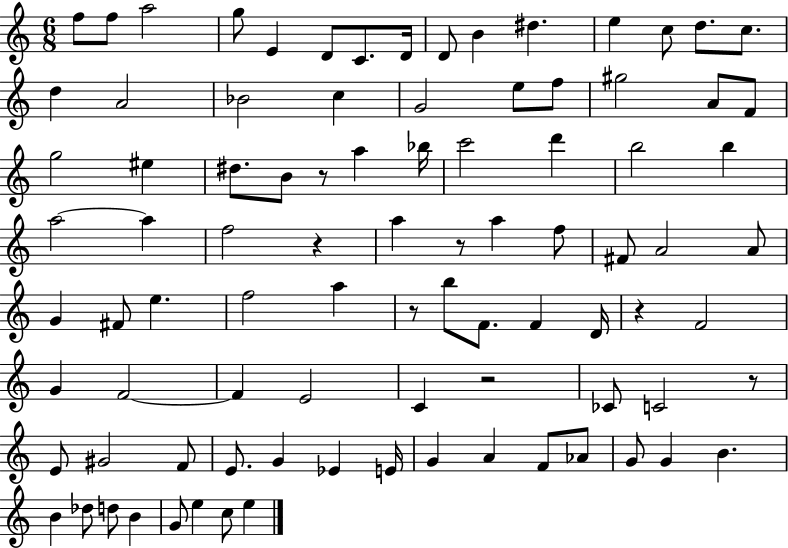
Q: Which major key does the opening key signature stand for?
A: C major